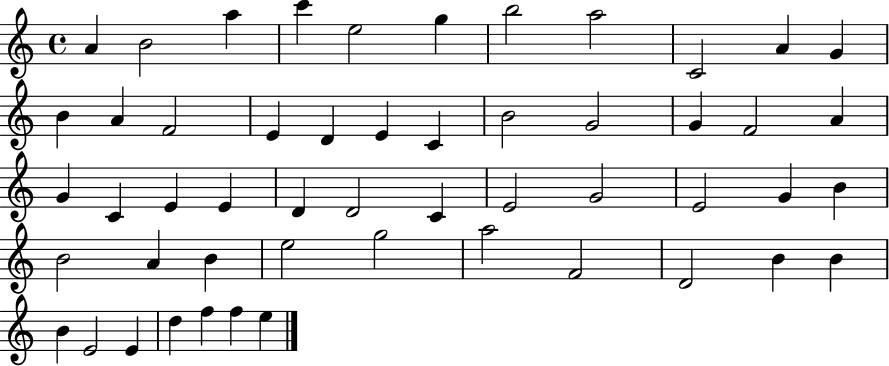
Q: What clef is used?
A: treble